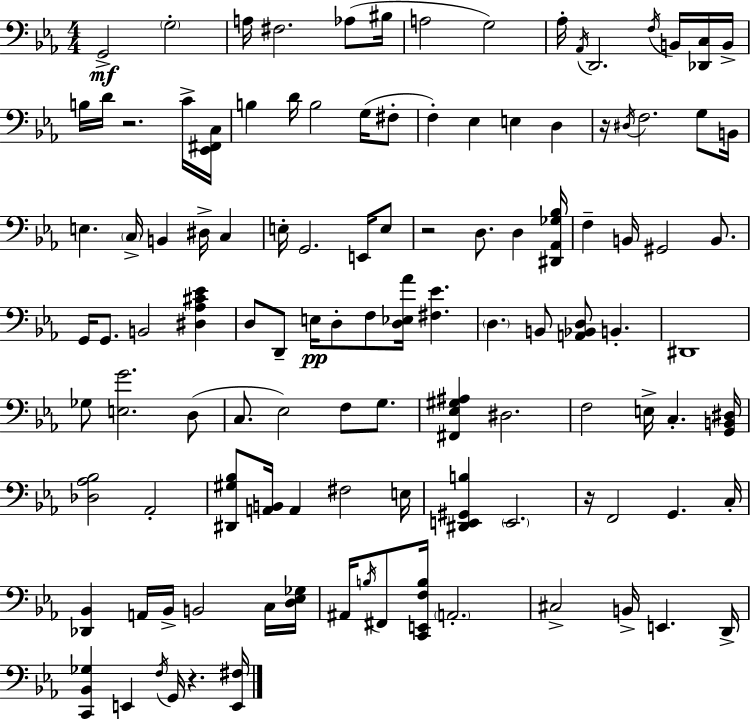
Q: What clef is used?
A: bass